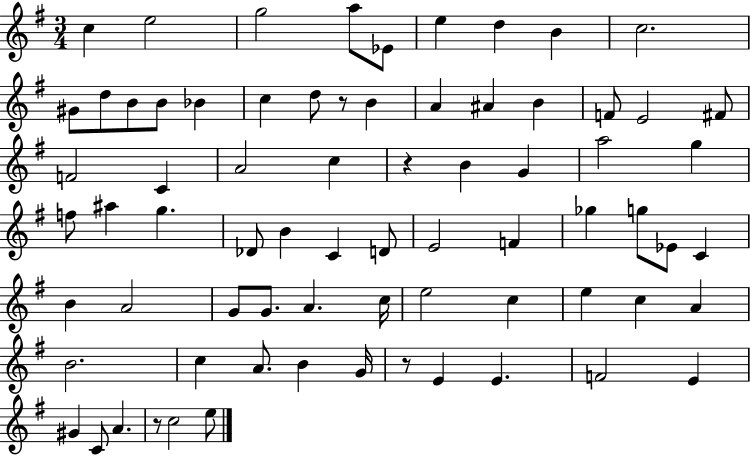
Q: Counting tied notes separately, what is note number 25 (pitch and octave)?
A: C4